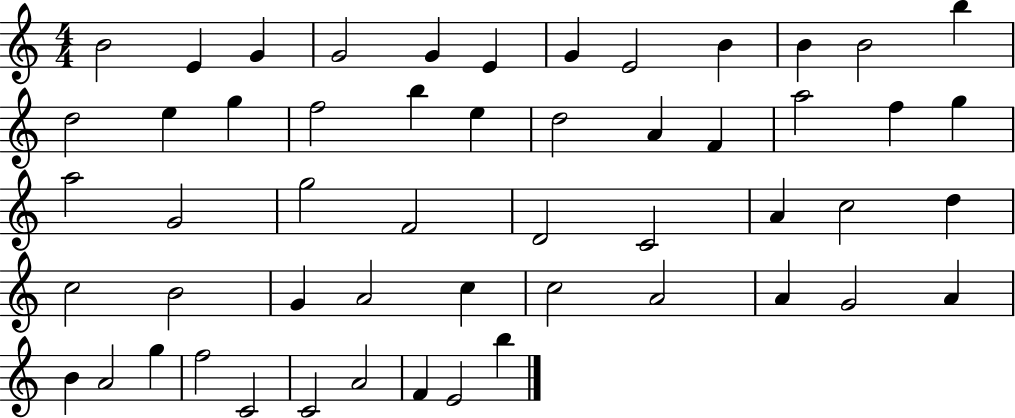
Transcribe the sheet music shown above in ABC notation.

X:1
T:
M:4/4
L:1/8
K:C
B4 E2 G2 | G4 G2 E2 | G2 E4 B2 | B2 B4 b2 |
d4 e2 g2 | f4 b2 e2 | d4 A2 F2 | a4 f2 g2 |
a4 G4 | g4 F4 | D4 C4 | A2 c4 d2 |
c4 B4 | G2 A4 c2 | c4 A4 | A2 G4 A2 |
B2 A4 g2 | f4 C4 | C4 A4 | F2 E4 b2 |]